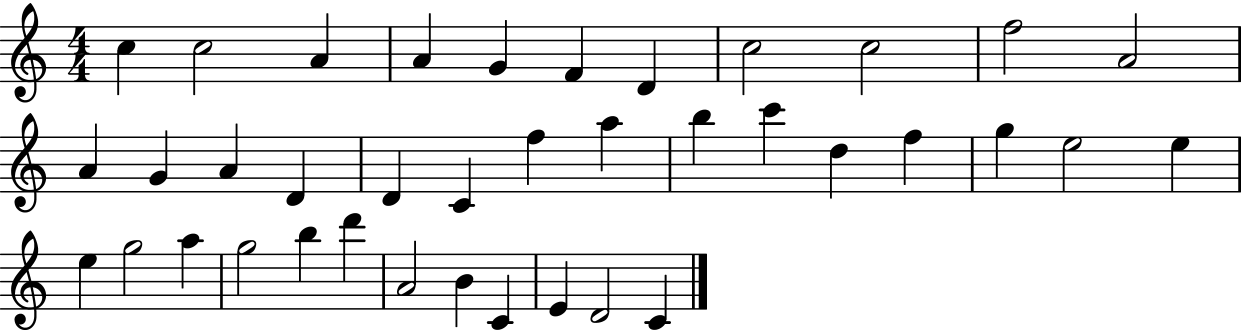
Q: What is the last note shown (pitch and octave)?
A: C4